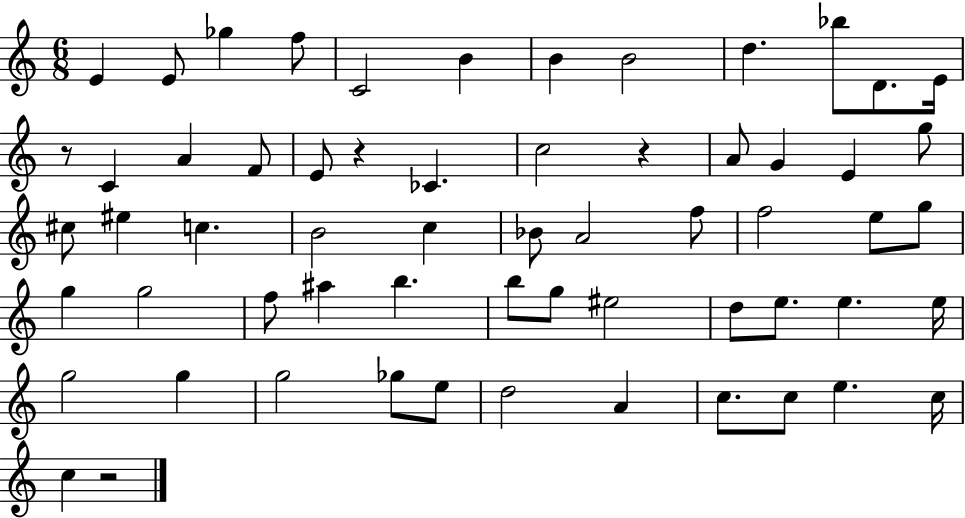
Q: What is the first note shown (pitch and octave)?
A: E4